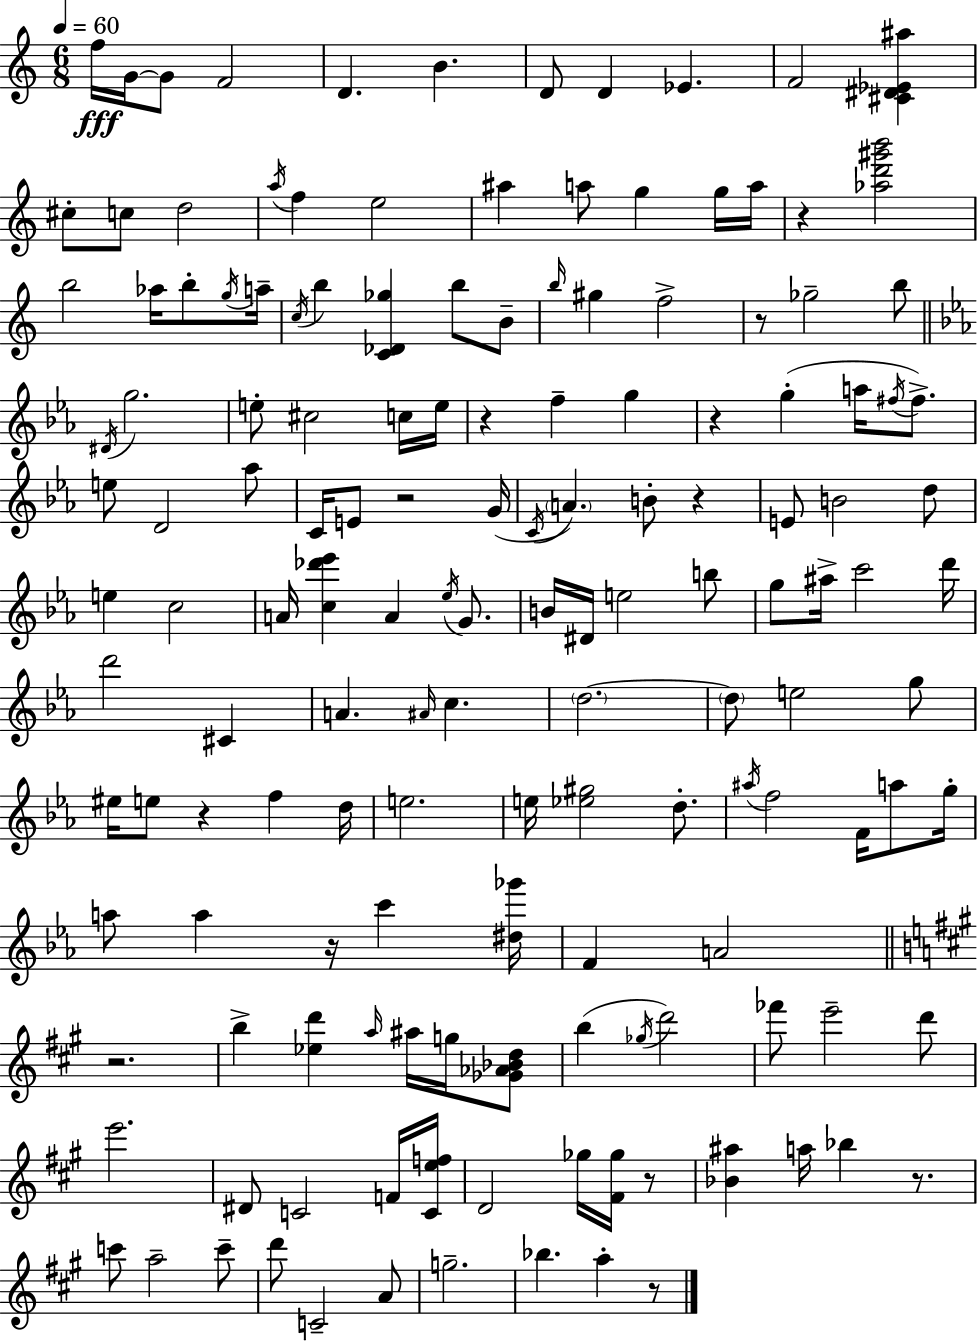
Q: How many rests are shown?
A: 12